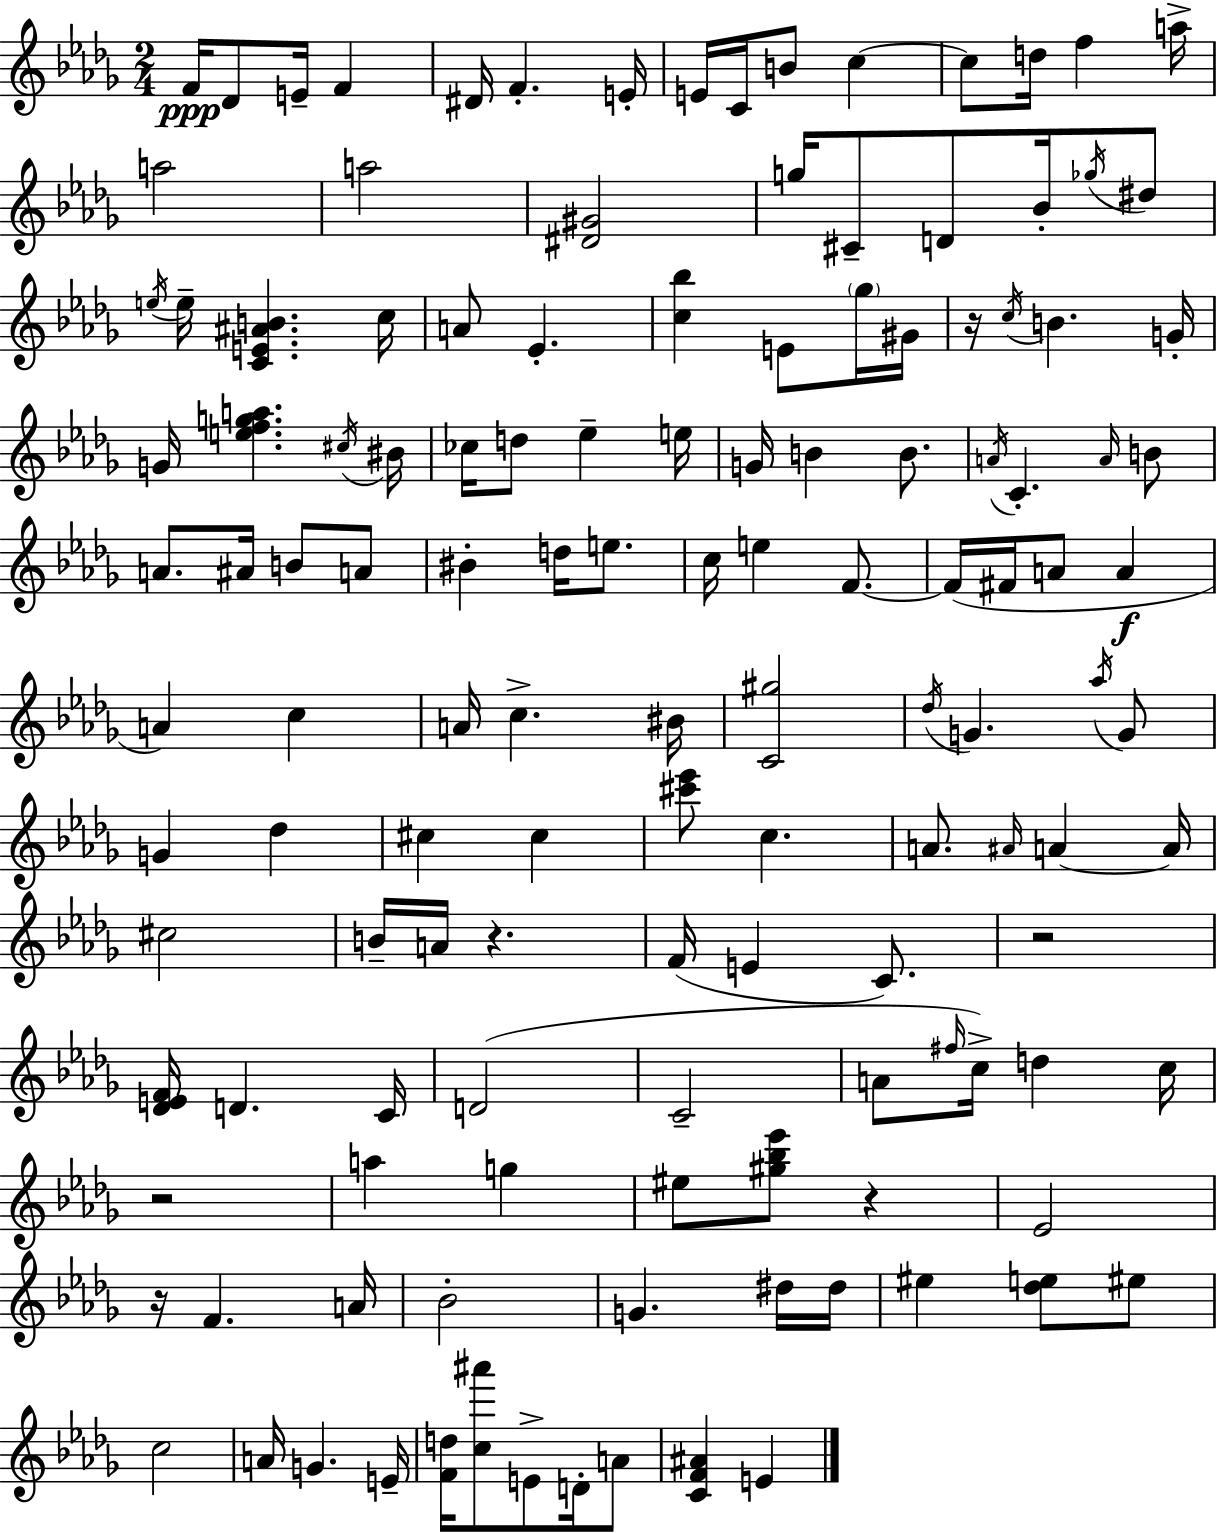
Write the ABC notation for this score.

X:1
T:
M:2/4
L:1/8
K:Bbm
!ppp!F/2 D !tenuto!=E/2 F2 | ^D/2 .F3 .=E/2 | =E/2 C/2 =B c2- | c =d/2 f2 !accent!=a/2 |
=a4 | =a4 | [^D^G]4 | =g/2 !tenuto!^C =D .B/2 {/_g/2} ^d |
{/=e/2} !tenuto!=e/2 [C=E^A=B]3 c/2 | =A .E3 | [cb]2 =E g/2 ^G/2 | z/2 {/c/2} =B3 .=G/2 |
=G/2 [=ef=g=a]3 {/^c/2} ^B/2 | _c/2 =d !tenuto!e2 =e/2 | =G/2 =B2 =B3/2 | {/=A/2} .C3 {=A/2} =B |
=A3/2 ^A/2 =B =A | .^B2 =d/2 =e3/2 | c/2 =e2 F3/2- | (F/2 ^F/2 =A !f!=A2 |
=A2) c2 | =A/2 !accent!c3 ^B/2 | [C^g]4 | {/d/2} =G3 {/a/2} =G |
=G2 d2 | ^c2 ^c2 | [^c'e'] =c3 | =A3/2 {^A/2} =A2- =A/2 |
^c4 | !tenuto!=B/2 =A/2 z3 | (F/2 =E2 C3/2) | z4 |
[D=EF]/2 =D3 C/2 | (=D4 | !tenuto!C4 | =A {^f/2} !accent!c/2) =d2 c/2 |
z4 | =a2 =g2 | ^e [^gb_e'] z2 | E4 |
z/2 F3 =A/2 | .B4 | =G3 ^d/2 ^d/2 | ^e2 [d=e] ^e |
c4 | =A/2 =G3 !tenuto!=E/2 | [F=d]/2 [c^a'] !accent!=E .=D/2 =A | [CF^A]2 =E2 |]